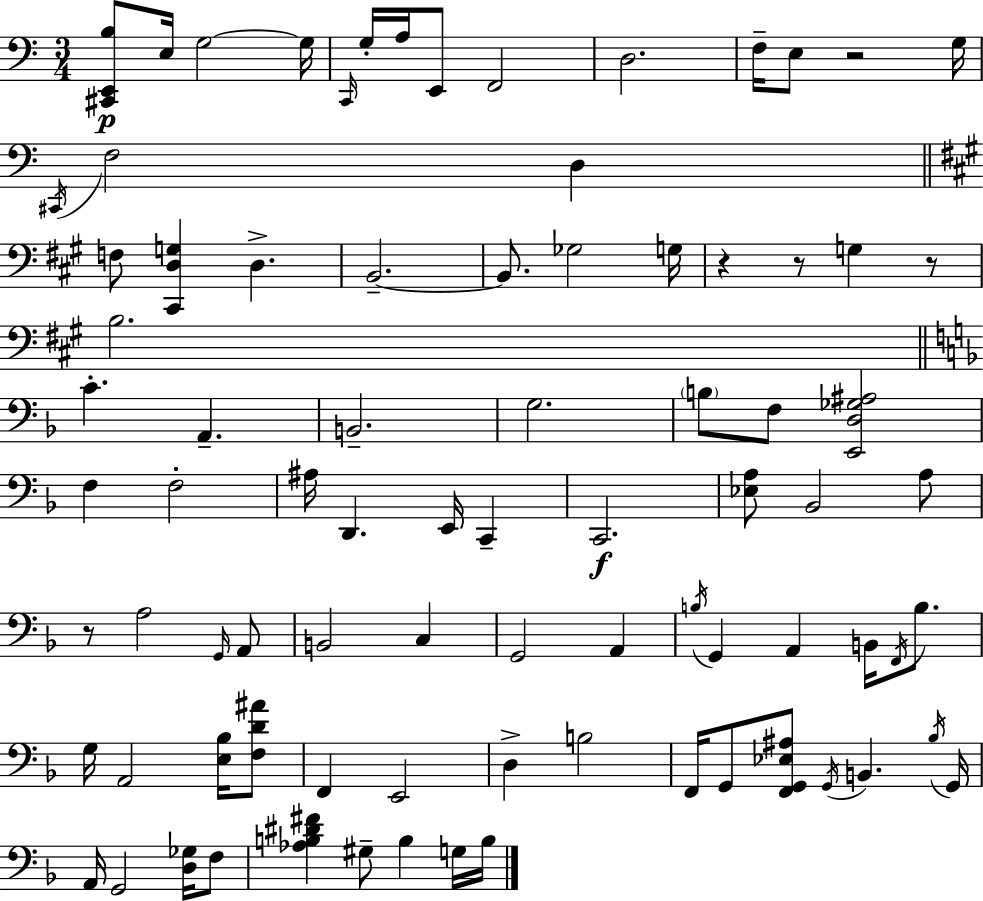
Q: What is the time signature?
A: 3/4